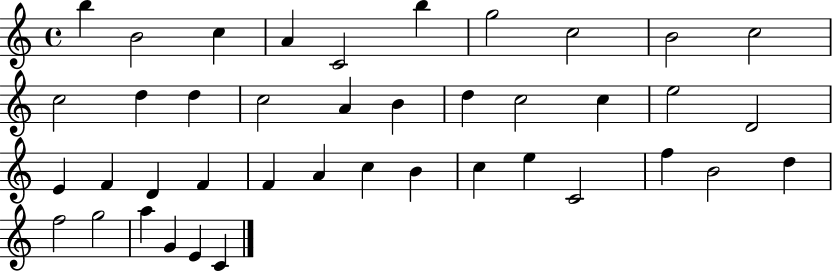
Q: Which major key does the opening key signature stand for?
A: C major